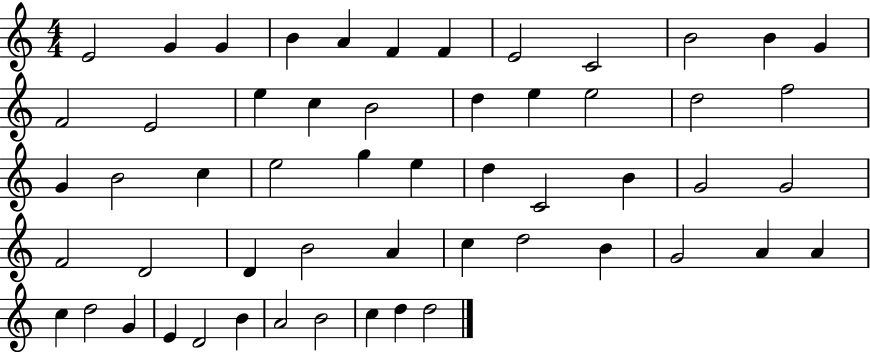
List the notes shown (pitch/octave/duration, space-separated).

E4/h G4/q G4/q B4/q A4/q F4/q F4/q E4/h C4/h B4/h B4/q G4/q F4/h E4/h E5/q C5/q B4/h D5/q E5/q E5/h D5/h F5/h G4/q B4/h C5/q E5/h G5/q E5/q D5/q C4/h B4/q G4/h G4/h F4/h D4/h D4/q B4/h A4/q C5/q D5/h B4/q G4/h A4/q A4/q C5/q D5/h G4/q E4/q D4/h B4/q A4/h B4/h C5/q D5/q D5/h